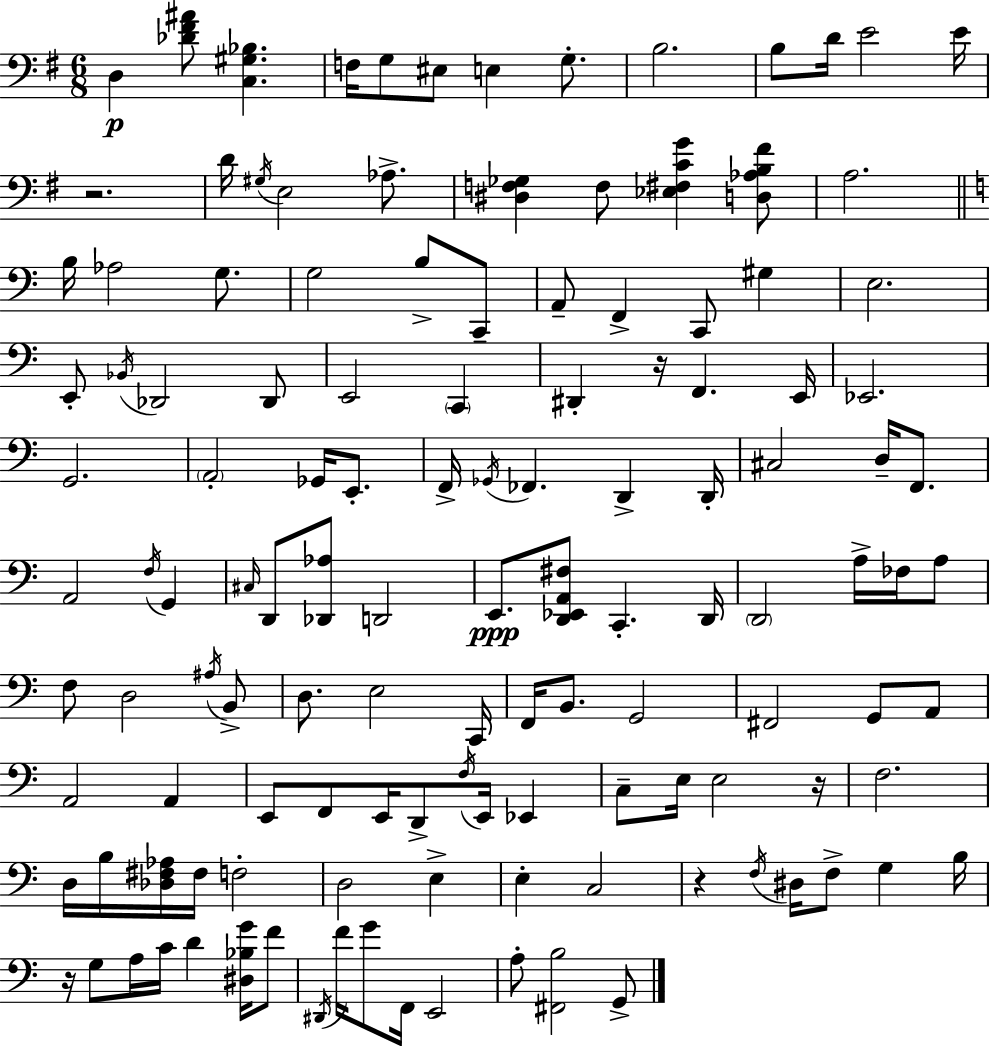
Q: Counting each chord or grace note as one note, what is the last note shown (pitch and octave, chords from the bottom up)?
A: G2